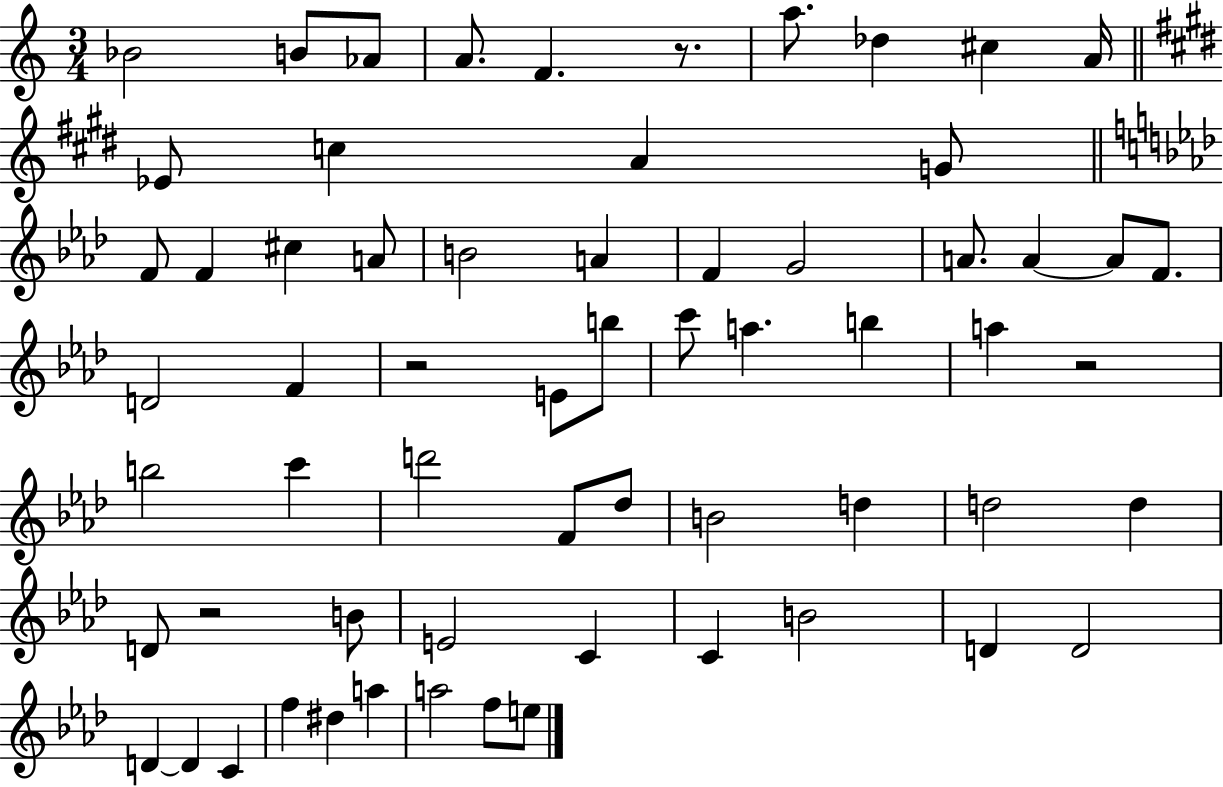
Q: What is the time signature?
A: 3/4